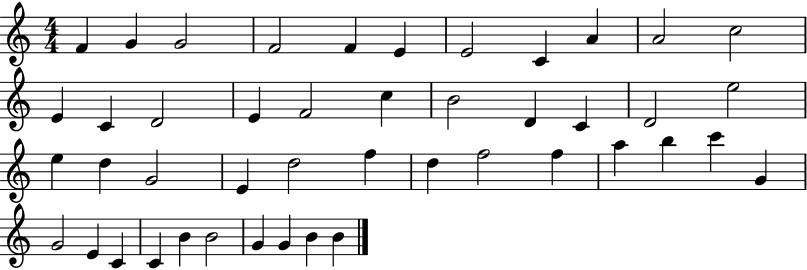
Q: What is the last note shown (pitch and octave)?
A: B4